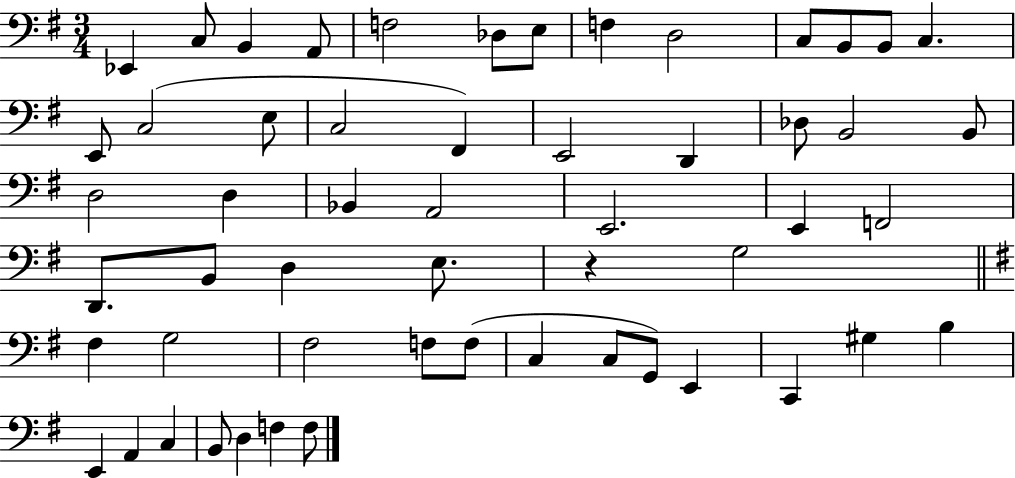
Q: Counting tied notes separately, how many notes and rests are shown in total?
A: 55